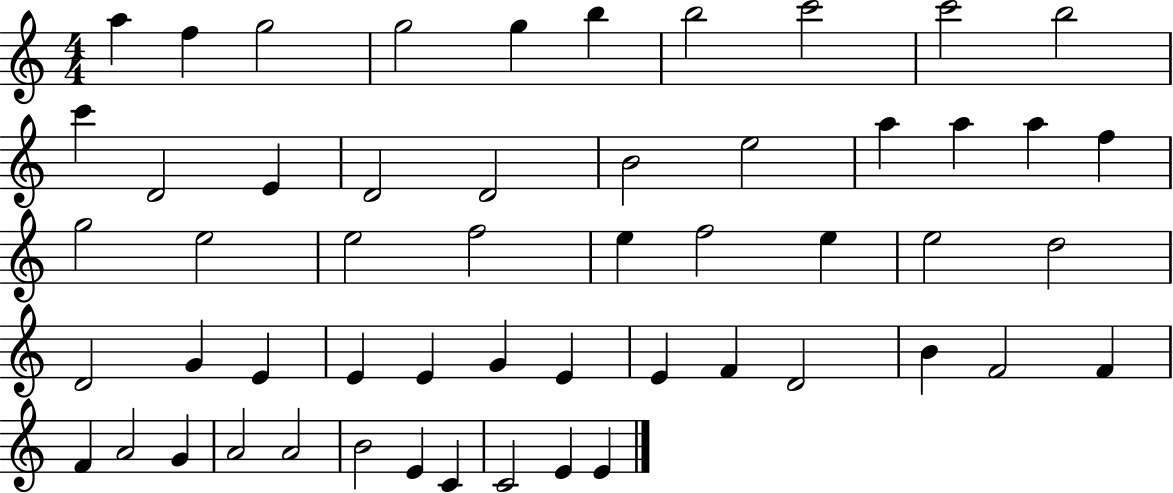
X:1
T:
M:4/4
L:1/8
K:C
a2 f2 g4 | g4 g2 b2 | b4 c'4 | c'4 b4 |
c'2 D4 E2 | D4 D4 | B4 e4 | a2 a2 a2 f2 |
g4 e4 | e4 f4 | e2 f4 e2 | e4 d4 |
D4 G2 E2 | E2 E2 G2 E2 | E2 F2 D4 | B2 F4 F2 |
F2 A4 G2 | A4 A4 | B4 E2 C2 | C4 E2 E2 |]